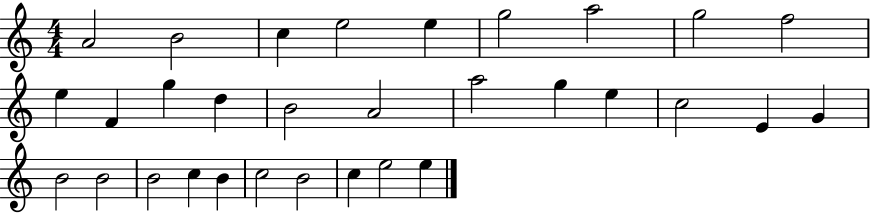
A4/h B4/h C5/q E5/h E5/q G5/h A5/h G5/h F5/h E5/q F4/q G5/q D5/q B4/h A4/h A5/h G5/q E5/q C5/h E4/q G4/q B4/h B4/h B4/h C5/q B4/q C5/h B4/h C5/q E5/h E5/q